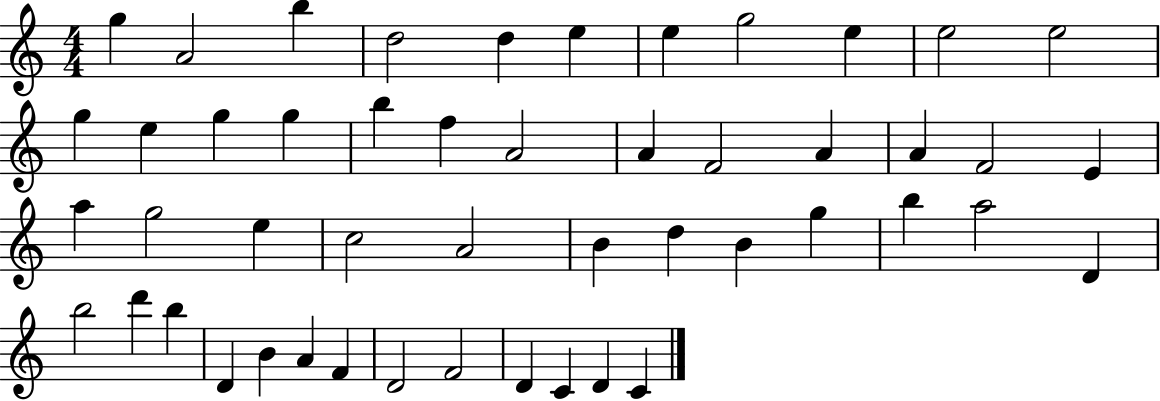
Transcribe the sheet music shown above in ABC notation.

X:1
T:
M:4/4
L:1/8
K:C
g2 A4 b2 | d4 d2 e2 | e2 g4 e2 | e4 e4 |
g2 e2 g2 g2 | b2 f2 A4 | A2 F4 A2 | A2 F4 E2 |
a2 g4 e2 | c4 A4 | B2 d2 B2 g2 | b2 a4 D2 |
b4 d'2 b2 | D2 B2 A2 F2 | D4 F4 | D2 C2 D2 C2 |]